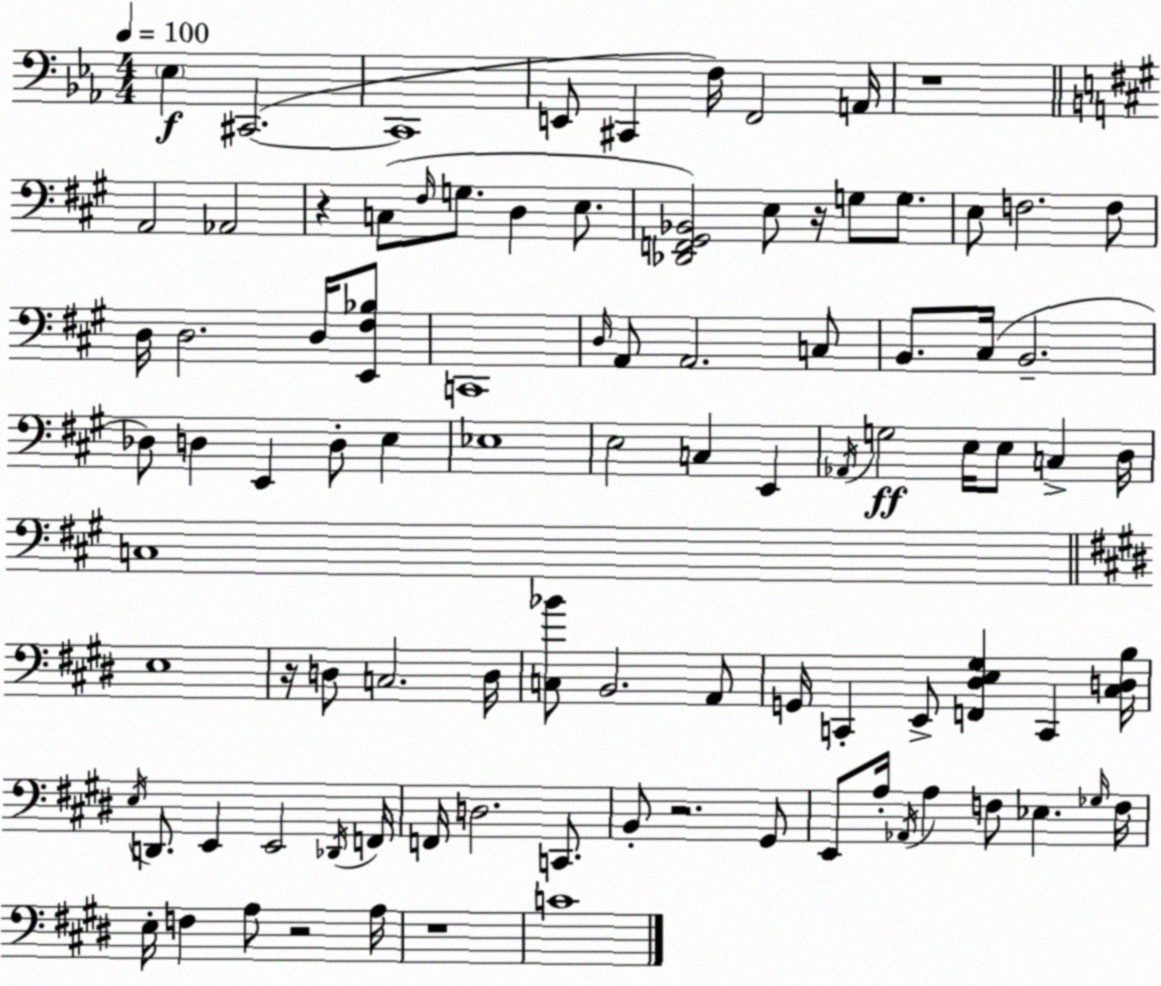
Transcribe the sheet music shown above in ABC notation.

X:1
T:
M:4/4
L:1/8
Q:1/4=100
K:Eb clef=bass
!f!E,2 (^C,,6- | ^C,,8 | =E,, ^C,,2 F,/2) F,,4 =A,,/2 | z8 ||
K:A clef=bass
A,,4 _A,,4 | z2 (=C, {F,/2} =G,3/2 D,2 E,3/2 | [_D,,=F,,G,,_B,,]4) E, z/2 =G, =G,3/2 | E, =F,6 =F, |
D,/2 D,6 D,/2 [E,,F,_B,] | =C,,8 | {D,/2} A,, A,,6 =C, | B,,3/2 (C,/2 !tenuto!B,,6 |
_D,) =D,2 E,,2 .=D, E,2 | _E,8 | E,4 =C,2 E,,2 | {/_A,,/2} !ff!=G,4 E,/2 E, !accent!=C,2 D,/2 |
=C,8 ||
K:E clef=bass
E,8 | z/2 =D, =C,6 =D,/2 | [=C,_B] =B,,6 A,, | =G,,/2 .=C,,2 !accent!E,, [=F,,D,E,^G,]2 =C,,2 [^C,=D,B,]/2 |
{/E,/2} =D,,3/2 E,,2 E,,4 {/_D,,/2} =F,,/2 | =F,,/2 =D,6 =C,,3/2 | .B,, z6 G,, | E,, .A,/2 {/_A,,/2} =A,2 =F, _E,3 {_G,/2} =F,/2 |
.E,/2 =F,2 A, z4 A,/2 | z8 | =C8 |]